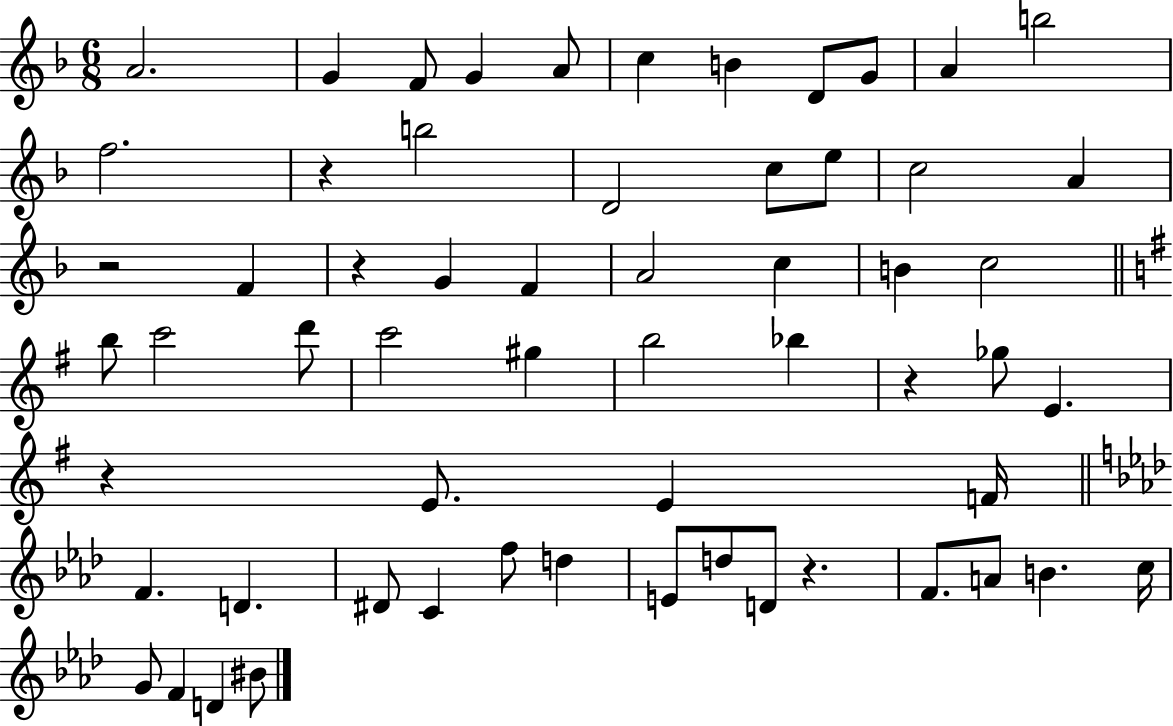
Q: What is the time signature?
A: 6/8